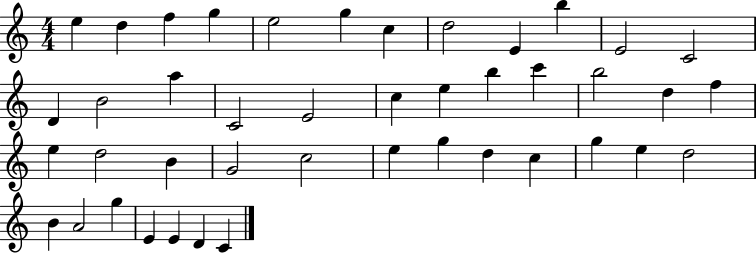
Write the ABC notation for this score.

X:1
T:
M:4/4
L:1/8
K:C
e2 d2 f2 g2 | e4 g2 c2 | d4 E2 b2 | E4 C4 |
D2 B4 a2 | C4 E4 | c2 e2 b2 c'2 | b4 d2 f2 |
e2 d4 B2 | G4 c4 | e2 g2 d2 c2 | g2 e2 d4 |
B2 A4 g2 | E2 E2 D2 C2 |]